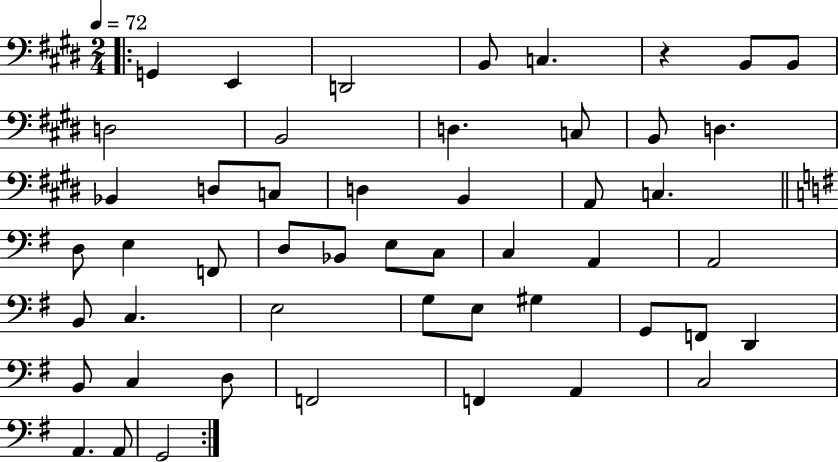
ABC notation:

X:1
T:
M:2/4
L:1/8
Q:1/4=72
K:E clef=bass
|: =G,,2 E,,2 | =D,,4 | B,, =C,3 | z2 B,, B,, |
=D,4 | B,,4 | =D,3 =C, | B,, =D,3 |
_B,,2 =D, =C, | =D,2 B,,2 | A,, =C,3 ||
K:G clef=bass
D, E,2 =F,, | D, _B,, E, C, | C,2 A,,2 | A,,4 |
B,, C,3 | E,4 | G, E, ^G,2 | G,, =F,, D,,2 |
B,, C,2 D, | =F,,4 | =F,,2 A,,2 | C,4 |
A,,3 A,, | G,,4 :|